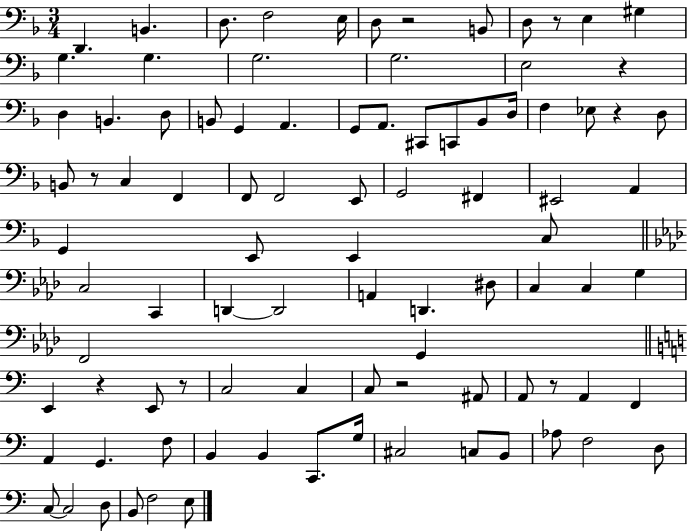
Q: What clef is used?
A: bass